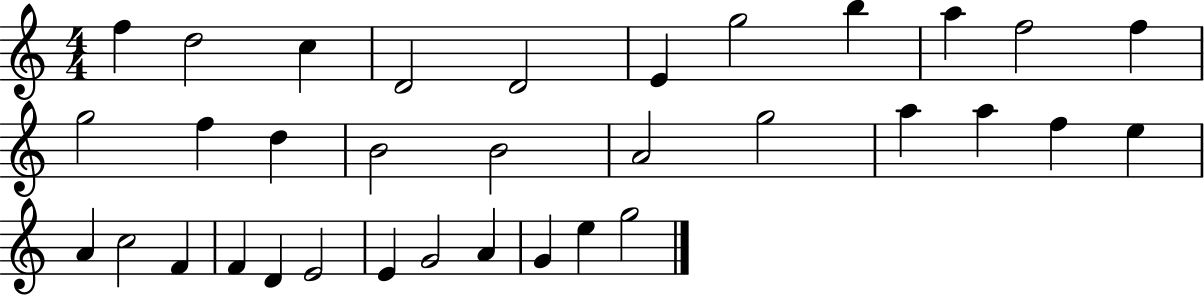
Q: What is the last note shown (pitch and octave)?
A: G5